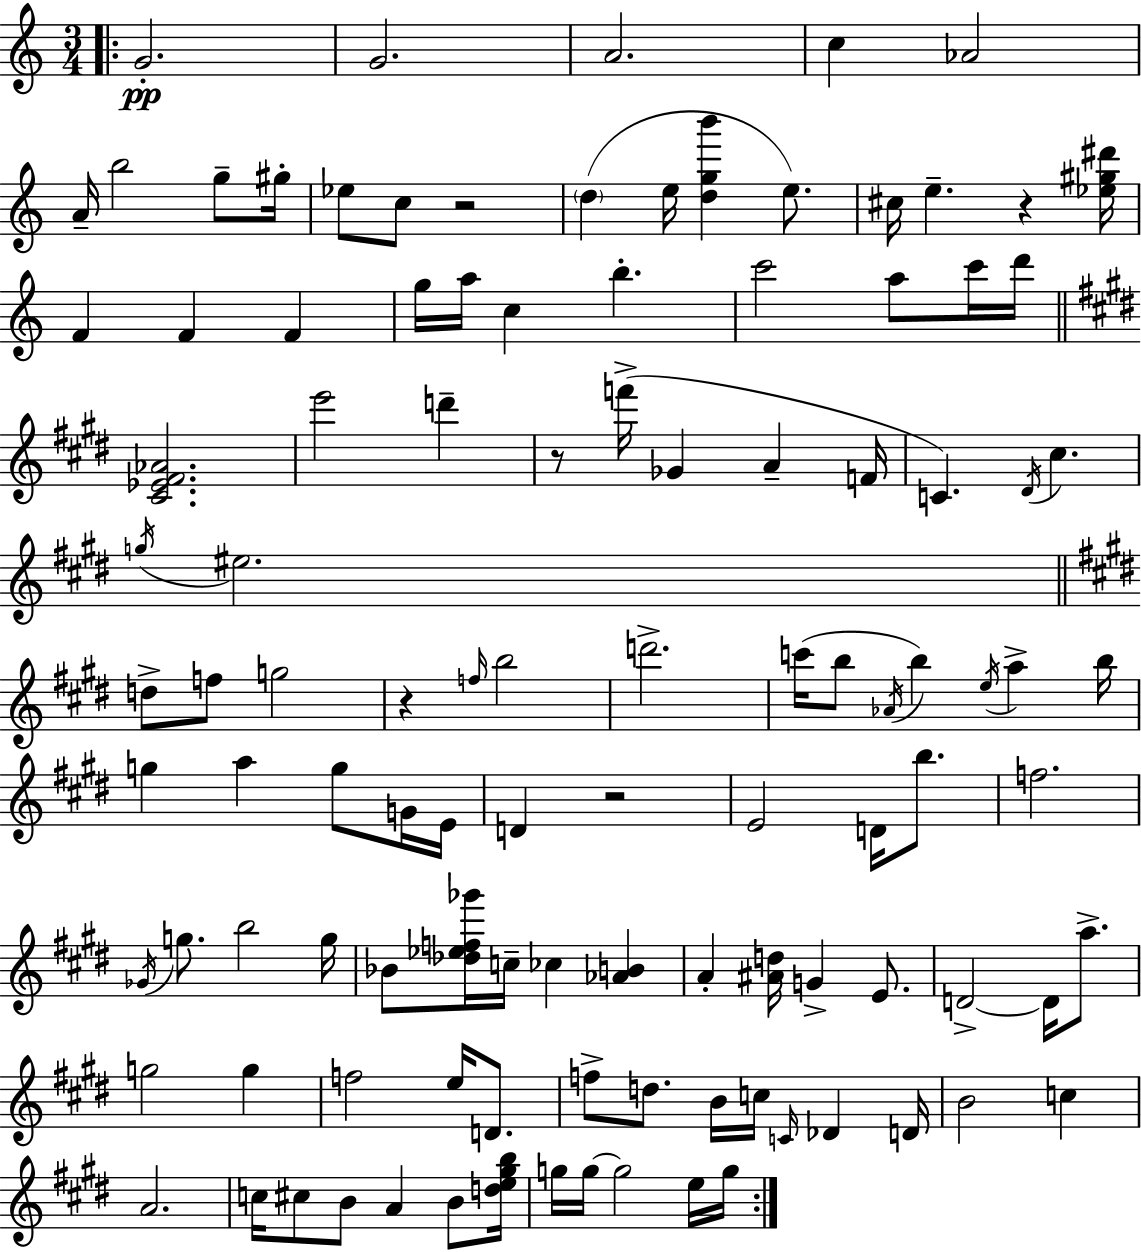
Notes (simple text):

G4/h. G4/h. A4/h. C5/q Ab4/h A4/s B5/h G5/e G#5/s Eb5/e C5/e R/h D5/q E5/s [D5,G5,B6]/q E5/e. C#5/s E5/q. R/q [Eb5,G#5,D#6]/s F4/q F4/q F4/q G5/s A5/s C5/q B5/q. C6/h A5/e C6/s D6/s [C#4,Eb4,F#4,Ab4]/h. E6/h D6/q R/e F6/s Gb4/q A4/q F4/s C4/q. {D#4/s} C#5/q. {G5/s} E#5/h. D5/e F5/e G5/h R/q {F5/s} B5/h D6/h. C6/s B5/e {Ab4/s} B5/q {E5/s} A5/q B5/s G5/q A5/q G5/e G4/s E4/s D4/q R/h E4/h D4/s B5/e. F5/h. {Gb4/s} G5/e. B5/h G5/s Bb4/e [Db5,Eb5,F5,Gb6]/s C5/s Cb5/q [Ab4,B4]/q A4/q [A#4,D5]/s G4/q E4/e. D4/h D4/s A5/e. G5/h G5/q F5/h E5/s D4/e. F5/e D5/e. B4/s C5/s {C4/s} Db4/q D4/s B4/h C5/q A4/h. C5/s C#5/e B4/e A4/q B4/e [D5,E5,G#5,B5]/s G5/s G5/s G5/h E5/s G5/s